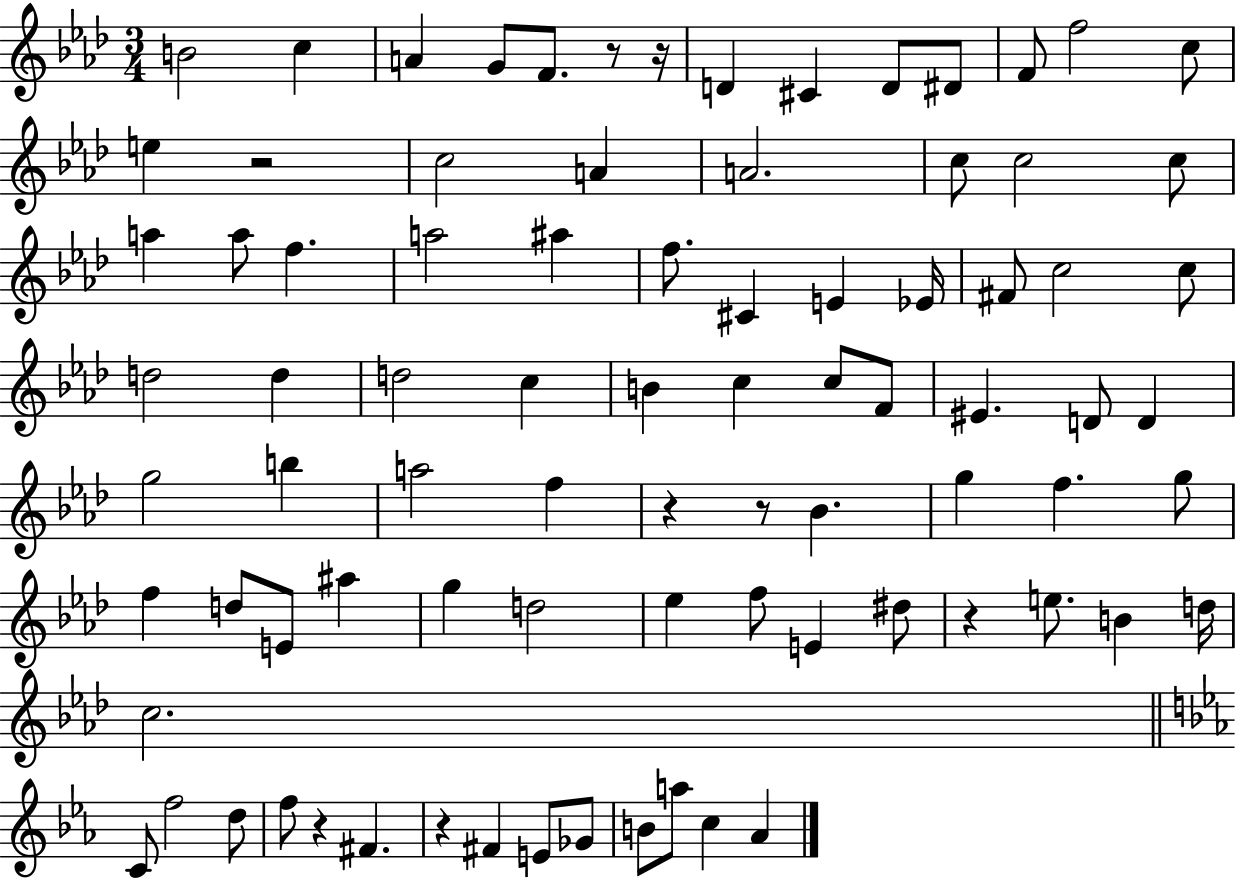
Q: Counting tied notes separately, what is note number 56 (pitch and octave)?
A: D5